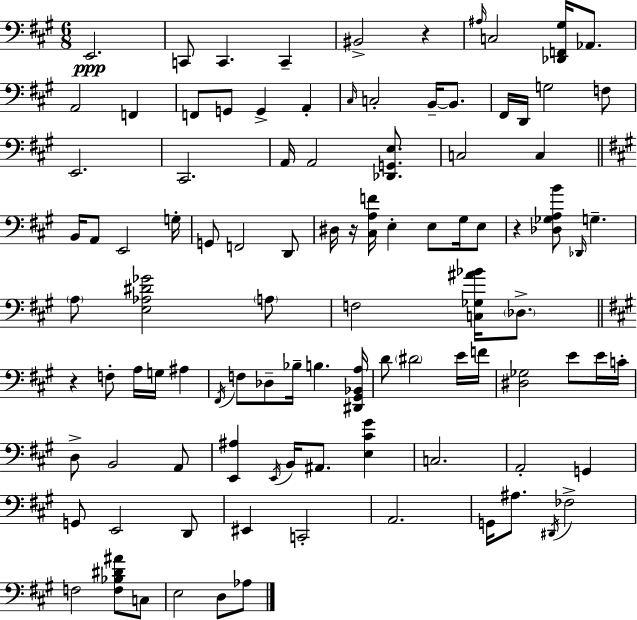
X:1
T:
M:6/8
L:1/8
K:A clef=bass
!ppp!E,,6 | =C,, =C,,3 !tenuto!=C,,2 | !accent!^B,,4 z2 | {^A,/2} =C,4 [_D,,=F,,G,]/2 _A,,3/2 |
A,,4 =F,,2 | =F,, =G,, !accent!=G,,2 .A,,2 | {C,/2} .=C,4 !tenuto!B,,/2- B,,3/2 | F,,/2 D,,/2 =G,4 =F, |
E,,6 | C,,6 | A,,/2 A,,4 [_D,,=G,,E,]3/2 | =C,4 =C,2 ||
K:A clef=bass
B,,/2 A,, E,,4 .=G,/2 | =G,, =F,,4 D,, | ^D,/2 z/2 [C,A,=F]/2 .E,2 E, G,/2 E, | z2 [_D,_G,A,B] {_D,,/2} !tenuto!=G,3 |
A, [E,_A,^D_G]4 =A, | =F,4 [=C,_G,^A_B]/2 !accent!_D,3/2 ||
K:A clef=bass
z2 .=F, A,/2 =G,/2 ^A,2 | {/F,,/2} =F, !tenuto!_D, !tenuto!_B,/2 =B,3 [^D,,G,,_B,,A,]/2 | D ^D4 E/2 =F/2 | [^D,_G,]4 E E/2 .=C/2 |
!accent!D, B,,4 A,, | [E,,^A,]2 {/E,,/2} B,,/2 ^A,,3/2 [E,CG]2 | =C,6 | .A,,4 =G,,2 |
=G,, E,,4 D,, | ^E,,2 .=C,,4 | A,,6 | =G,,/2 ^A,3/2 {/^D,,/2} !accent!_F,4 |
=F,4 [=F,_B,^D^A] =C, | E,4 D, _A, |]